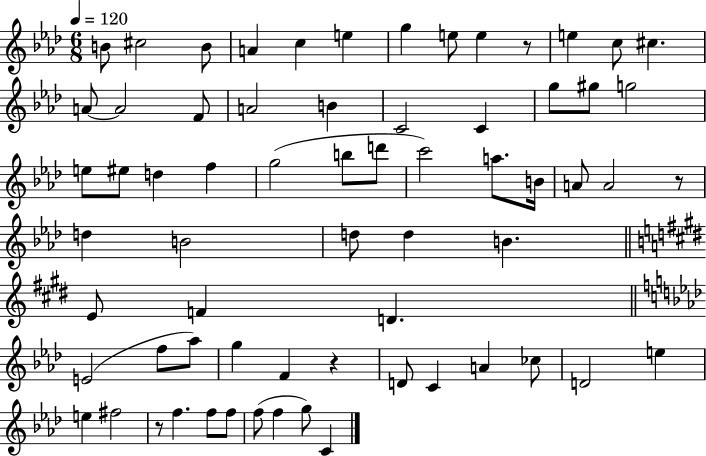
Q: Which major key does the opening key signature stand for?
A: Ab major